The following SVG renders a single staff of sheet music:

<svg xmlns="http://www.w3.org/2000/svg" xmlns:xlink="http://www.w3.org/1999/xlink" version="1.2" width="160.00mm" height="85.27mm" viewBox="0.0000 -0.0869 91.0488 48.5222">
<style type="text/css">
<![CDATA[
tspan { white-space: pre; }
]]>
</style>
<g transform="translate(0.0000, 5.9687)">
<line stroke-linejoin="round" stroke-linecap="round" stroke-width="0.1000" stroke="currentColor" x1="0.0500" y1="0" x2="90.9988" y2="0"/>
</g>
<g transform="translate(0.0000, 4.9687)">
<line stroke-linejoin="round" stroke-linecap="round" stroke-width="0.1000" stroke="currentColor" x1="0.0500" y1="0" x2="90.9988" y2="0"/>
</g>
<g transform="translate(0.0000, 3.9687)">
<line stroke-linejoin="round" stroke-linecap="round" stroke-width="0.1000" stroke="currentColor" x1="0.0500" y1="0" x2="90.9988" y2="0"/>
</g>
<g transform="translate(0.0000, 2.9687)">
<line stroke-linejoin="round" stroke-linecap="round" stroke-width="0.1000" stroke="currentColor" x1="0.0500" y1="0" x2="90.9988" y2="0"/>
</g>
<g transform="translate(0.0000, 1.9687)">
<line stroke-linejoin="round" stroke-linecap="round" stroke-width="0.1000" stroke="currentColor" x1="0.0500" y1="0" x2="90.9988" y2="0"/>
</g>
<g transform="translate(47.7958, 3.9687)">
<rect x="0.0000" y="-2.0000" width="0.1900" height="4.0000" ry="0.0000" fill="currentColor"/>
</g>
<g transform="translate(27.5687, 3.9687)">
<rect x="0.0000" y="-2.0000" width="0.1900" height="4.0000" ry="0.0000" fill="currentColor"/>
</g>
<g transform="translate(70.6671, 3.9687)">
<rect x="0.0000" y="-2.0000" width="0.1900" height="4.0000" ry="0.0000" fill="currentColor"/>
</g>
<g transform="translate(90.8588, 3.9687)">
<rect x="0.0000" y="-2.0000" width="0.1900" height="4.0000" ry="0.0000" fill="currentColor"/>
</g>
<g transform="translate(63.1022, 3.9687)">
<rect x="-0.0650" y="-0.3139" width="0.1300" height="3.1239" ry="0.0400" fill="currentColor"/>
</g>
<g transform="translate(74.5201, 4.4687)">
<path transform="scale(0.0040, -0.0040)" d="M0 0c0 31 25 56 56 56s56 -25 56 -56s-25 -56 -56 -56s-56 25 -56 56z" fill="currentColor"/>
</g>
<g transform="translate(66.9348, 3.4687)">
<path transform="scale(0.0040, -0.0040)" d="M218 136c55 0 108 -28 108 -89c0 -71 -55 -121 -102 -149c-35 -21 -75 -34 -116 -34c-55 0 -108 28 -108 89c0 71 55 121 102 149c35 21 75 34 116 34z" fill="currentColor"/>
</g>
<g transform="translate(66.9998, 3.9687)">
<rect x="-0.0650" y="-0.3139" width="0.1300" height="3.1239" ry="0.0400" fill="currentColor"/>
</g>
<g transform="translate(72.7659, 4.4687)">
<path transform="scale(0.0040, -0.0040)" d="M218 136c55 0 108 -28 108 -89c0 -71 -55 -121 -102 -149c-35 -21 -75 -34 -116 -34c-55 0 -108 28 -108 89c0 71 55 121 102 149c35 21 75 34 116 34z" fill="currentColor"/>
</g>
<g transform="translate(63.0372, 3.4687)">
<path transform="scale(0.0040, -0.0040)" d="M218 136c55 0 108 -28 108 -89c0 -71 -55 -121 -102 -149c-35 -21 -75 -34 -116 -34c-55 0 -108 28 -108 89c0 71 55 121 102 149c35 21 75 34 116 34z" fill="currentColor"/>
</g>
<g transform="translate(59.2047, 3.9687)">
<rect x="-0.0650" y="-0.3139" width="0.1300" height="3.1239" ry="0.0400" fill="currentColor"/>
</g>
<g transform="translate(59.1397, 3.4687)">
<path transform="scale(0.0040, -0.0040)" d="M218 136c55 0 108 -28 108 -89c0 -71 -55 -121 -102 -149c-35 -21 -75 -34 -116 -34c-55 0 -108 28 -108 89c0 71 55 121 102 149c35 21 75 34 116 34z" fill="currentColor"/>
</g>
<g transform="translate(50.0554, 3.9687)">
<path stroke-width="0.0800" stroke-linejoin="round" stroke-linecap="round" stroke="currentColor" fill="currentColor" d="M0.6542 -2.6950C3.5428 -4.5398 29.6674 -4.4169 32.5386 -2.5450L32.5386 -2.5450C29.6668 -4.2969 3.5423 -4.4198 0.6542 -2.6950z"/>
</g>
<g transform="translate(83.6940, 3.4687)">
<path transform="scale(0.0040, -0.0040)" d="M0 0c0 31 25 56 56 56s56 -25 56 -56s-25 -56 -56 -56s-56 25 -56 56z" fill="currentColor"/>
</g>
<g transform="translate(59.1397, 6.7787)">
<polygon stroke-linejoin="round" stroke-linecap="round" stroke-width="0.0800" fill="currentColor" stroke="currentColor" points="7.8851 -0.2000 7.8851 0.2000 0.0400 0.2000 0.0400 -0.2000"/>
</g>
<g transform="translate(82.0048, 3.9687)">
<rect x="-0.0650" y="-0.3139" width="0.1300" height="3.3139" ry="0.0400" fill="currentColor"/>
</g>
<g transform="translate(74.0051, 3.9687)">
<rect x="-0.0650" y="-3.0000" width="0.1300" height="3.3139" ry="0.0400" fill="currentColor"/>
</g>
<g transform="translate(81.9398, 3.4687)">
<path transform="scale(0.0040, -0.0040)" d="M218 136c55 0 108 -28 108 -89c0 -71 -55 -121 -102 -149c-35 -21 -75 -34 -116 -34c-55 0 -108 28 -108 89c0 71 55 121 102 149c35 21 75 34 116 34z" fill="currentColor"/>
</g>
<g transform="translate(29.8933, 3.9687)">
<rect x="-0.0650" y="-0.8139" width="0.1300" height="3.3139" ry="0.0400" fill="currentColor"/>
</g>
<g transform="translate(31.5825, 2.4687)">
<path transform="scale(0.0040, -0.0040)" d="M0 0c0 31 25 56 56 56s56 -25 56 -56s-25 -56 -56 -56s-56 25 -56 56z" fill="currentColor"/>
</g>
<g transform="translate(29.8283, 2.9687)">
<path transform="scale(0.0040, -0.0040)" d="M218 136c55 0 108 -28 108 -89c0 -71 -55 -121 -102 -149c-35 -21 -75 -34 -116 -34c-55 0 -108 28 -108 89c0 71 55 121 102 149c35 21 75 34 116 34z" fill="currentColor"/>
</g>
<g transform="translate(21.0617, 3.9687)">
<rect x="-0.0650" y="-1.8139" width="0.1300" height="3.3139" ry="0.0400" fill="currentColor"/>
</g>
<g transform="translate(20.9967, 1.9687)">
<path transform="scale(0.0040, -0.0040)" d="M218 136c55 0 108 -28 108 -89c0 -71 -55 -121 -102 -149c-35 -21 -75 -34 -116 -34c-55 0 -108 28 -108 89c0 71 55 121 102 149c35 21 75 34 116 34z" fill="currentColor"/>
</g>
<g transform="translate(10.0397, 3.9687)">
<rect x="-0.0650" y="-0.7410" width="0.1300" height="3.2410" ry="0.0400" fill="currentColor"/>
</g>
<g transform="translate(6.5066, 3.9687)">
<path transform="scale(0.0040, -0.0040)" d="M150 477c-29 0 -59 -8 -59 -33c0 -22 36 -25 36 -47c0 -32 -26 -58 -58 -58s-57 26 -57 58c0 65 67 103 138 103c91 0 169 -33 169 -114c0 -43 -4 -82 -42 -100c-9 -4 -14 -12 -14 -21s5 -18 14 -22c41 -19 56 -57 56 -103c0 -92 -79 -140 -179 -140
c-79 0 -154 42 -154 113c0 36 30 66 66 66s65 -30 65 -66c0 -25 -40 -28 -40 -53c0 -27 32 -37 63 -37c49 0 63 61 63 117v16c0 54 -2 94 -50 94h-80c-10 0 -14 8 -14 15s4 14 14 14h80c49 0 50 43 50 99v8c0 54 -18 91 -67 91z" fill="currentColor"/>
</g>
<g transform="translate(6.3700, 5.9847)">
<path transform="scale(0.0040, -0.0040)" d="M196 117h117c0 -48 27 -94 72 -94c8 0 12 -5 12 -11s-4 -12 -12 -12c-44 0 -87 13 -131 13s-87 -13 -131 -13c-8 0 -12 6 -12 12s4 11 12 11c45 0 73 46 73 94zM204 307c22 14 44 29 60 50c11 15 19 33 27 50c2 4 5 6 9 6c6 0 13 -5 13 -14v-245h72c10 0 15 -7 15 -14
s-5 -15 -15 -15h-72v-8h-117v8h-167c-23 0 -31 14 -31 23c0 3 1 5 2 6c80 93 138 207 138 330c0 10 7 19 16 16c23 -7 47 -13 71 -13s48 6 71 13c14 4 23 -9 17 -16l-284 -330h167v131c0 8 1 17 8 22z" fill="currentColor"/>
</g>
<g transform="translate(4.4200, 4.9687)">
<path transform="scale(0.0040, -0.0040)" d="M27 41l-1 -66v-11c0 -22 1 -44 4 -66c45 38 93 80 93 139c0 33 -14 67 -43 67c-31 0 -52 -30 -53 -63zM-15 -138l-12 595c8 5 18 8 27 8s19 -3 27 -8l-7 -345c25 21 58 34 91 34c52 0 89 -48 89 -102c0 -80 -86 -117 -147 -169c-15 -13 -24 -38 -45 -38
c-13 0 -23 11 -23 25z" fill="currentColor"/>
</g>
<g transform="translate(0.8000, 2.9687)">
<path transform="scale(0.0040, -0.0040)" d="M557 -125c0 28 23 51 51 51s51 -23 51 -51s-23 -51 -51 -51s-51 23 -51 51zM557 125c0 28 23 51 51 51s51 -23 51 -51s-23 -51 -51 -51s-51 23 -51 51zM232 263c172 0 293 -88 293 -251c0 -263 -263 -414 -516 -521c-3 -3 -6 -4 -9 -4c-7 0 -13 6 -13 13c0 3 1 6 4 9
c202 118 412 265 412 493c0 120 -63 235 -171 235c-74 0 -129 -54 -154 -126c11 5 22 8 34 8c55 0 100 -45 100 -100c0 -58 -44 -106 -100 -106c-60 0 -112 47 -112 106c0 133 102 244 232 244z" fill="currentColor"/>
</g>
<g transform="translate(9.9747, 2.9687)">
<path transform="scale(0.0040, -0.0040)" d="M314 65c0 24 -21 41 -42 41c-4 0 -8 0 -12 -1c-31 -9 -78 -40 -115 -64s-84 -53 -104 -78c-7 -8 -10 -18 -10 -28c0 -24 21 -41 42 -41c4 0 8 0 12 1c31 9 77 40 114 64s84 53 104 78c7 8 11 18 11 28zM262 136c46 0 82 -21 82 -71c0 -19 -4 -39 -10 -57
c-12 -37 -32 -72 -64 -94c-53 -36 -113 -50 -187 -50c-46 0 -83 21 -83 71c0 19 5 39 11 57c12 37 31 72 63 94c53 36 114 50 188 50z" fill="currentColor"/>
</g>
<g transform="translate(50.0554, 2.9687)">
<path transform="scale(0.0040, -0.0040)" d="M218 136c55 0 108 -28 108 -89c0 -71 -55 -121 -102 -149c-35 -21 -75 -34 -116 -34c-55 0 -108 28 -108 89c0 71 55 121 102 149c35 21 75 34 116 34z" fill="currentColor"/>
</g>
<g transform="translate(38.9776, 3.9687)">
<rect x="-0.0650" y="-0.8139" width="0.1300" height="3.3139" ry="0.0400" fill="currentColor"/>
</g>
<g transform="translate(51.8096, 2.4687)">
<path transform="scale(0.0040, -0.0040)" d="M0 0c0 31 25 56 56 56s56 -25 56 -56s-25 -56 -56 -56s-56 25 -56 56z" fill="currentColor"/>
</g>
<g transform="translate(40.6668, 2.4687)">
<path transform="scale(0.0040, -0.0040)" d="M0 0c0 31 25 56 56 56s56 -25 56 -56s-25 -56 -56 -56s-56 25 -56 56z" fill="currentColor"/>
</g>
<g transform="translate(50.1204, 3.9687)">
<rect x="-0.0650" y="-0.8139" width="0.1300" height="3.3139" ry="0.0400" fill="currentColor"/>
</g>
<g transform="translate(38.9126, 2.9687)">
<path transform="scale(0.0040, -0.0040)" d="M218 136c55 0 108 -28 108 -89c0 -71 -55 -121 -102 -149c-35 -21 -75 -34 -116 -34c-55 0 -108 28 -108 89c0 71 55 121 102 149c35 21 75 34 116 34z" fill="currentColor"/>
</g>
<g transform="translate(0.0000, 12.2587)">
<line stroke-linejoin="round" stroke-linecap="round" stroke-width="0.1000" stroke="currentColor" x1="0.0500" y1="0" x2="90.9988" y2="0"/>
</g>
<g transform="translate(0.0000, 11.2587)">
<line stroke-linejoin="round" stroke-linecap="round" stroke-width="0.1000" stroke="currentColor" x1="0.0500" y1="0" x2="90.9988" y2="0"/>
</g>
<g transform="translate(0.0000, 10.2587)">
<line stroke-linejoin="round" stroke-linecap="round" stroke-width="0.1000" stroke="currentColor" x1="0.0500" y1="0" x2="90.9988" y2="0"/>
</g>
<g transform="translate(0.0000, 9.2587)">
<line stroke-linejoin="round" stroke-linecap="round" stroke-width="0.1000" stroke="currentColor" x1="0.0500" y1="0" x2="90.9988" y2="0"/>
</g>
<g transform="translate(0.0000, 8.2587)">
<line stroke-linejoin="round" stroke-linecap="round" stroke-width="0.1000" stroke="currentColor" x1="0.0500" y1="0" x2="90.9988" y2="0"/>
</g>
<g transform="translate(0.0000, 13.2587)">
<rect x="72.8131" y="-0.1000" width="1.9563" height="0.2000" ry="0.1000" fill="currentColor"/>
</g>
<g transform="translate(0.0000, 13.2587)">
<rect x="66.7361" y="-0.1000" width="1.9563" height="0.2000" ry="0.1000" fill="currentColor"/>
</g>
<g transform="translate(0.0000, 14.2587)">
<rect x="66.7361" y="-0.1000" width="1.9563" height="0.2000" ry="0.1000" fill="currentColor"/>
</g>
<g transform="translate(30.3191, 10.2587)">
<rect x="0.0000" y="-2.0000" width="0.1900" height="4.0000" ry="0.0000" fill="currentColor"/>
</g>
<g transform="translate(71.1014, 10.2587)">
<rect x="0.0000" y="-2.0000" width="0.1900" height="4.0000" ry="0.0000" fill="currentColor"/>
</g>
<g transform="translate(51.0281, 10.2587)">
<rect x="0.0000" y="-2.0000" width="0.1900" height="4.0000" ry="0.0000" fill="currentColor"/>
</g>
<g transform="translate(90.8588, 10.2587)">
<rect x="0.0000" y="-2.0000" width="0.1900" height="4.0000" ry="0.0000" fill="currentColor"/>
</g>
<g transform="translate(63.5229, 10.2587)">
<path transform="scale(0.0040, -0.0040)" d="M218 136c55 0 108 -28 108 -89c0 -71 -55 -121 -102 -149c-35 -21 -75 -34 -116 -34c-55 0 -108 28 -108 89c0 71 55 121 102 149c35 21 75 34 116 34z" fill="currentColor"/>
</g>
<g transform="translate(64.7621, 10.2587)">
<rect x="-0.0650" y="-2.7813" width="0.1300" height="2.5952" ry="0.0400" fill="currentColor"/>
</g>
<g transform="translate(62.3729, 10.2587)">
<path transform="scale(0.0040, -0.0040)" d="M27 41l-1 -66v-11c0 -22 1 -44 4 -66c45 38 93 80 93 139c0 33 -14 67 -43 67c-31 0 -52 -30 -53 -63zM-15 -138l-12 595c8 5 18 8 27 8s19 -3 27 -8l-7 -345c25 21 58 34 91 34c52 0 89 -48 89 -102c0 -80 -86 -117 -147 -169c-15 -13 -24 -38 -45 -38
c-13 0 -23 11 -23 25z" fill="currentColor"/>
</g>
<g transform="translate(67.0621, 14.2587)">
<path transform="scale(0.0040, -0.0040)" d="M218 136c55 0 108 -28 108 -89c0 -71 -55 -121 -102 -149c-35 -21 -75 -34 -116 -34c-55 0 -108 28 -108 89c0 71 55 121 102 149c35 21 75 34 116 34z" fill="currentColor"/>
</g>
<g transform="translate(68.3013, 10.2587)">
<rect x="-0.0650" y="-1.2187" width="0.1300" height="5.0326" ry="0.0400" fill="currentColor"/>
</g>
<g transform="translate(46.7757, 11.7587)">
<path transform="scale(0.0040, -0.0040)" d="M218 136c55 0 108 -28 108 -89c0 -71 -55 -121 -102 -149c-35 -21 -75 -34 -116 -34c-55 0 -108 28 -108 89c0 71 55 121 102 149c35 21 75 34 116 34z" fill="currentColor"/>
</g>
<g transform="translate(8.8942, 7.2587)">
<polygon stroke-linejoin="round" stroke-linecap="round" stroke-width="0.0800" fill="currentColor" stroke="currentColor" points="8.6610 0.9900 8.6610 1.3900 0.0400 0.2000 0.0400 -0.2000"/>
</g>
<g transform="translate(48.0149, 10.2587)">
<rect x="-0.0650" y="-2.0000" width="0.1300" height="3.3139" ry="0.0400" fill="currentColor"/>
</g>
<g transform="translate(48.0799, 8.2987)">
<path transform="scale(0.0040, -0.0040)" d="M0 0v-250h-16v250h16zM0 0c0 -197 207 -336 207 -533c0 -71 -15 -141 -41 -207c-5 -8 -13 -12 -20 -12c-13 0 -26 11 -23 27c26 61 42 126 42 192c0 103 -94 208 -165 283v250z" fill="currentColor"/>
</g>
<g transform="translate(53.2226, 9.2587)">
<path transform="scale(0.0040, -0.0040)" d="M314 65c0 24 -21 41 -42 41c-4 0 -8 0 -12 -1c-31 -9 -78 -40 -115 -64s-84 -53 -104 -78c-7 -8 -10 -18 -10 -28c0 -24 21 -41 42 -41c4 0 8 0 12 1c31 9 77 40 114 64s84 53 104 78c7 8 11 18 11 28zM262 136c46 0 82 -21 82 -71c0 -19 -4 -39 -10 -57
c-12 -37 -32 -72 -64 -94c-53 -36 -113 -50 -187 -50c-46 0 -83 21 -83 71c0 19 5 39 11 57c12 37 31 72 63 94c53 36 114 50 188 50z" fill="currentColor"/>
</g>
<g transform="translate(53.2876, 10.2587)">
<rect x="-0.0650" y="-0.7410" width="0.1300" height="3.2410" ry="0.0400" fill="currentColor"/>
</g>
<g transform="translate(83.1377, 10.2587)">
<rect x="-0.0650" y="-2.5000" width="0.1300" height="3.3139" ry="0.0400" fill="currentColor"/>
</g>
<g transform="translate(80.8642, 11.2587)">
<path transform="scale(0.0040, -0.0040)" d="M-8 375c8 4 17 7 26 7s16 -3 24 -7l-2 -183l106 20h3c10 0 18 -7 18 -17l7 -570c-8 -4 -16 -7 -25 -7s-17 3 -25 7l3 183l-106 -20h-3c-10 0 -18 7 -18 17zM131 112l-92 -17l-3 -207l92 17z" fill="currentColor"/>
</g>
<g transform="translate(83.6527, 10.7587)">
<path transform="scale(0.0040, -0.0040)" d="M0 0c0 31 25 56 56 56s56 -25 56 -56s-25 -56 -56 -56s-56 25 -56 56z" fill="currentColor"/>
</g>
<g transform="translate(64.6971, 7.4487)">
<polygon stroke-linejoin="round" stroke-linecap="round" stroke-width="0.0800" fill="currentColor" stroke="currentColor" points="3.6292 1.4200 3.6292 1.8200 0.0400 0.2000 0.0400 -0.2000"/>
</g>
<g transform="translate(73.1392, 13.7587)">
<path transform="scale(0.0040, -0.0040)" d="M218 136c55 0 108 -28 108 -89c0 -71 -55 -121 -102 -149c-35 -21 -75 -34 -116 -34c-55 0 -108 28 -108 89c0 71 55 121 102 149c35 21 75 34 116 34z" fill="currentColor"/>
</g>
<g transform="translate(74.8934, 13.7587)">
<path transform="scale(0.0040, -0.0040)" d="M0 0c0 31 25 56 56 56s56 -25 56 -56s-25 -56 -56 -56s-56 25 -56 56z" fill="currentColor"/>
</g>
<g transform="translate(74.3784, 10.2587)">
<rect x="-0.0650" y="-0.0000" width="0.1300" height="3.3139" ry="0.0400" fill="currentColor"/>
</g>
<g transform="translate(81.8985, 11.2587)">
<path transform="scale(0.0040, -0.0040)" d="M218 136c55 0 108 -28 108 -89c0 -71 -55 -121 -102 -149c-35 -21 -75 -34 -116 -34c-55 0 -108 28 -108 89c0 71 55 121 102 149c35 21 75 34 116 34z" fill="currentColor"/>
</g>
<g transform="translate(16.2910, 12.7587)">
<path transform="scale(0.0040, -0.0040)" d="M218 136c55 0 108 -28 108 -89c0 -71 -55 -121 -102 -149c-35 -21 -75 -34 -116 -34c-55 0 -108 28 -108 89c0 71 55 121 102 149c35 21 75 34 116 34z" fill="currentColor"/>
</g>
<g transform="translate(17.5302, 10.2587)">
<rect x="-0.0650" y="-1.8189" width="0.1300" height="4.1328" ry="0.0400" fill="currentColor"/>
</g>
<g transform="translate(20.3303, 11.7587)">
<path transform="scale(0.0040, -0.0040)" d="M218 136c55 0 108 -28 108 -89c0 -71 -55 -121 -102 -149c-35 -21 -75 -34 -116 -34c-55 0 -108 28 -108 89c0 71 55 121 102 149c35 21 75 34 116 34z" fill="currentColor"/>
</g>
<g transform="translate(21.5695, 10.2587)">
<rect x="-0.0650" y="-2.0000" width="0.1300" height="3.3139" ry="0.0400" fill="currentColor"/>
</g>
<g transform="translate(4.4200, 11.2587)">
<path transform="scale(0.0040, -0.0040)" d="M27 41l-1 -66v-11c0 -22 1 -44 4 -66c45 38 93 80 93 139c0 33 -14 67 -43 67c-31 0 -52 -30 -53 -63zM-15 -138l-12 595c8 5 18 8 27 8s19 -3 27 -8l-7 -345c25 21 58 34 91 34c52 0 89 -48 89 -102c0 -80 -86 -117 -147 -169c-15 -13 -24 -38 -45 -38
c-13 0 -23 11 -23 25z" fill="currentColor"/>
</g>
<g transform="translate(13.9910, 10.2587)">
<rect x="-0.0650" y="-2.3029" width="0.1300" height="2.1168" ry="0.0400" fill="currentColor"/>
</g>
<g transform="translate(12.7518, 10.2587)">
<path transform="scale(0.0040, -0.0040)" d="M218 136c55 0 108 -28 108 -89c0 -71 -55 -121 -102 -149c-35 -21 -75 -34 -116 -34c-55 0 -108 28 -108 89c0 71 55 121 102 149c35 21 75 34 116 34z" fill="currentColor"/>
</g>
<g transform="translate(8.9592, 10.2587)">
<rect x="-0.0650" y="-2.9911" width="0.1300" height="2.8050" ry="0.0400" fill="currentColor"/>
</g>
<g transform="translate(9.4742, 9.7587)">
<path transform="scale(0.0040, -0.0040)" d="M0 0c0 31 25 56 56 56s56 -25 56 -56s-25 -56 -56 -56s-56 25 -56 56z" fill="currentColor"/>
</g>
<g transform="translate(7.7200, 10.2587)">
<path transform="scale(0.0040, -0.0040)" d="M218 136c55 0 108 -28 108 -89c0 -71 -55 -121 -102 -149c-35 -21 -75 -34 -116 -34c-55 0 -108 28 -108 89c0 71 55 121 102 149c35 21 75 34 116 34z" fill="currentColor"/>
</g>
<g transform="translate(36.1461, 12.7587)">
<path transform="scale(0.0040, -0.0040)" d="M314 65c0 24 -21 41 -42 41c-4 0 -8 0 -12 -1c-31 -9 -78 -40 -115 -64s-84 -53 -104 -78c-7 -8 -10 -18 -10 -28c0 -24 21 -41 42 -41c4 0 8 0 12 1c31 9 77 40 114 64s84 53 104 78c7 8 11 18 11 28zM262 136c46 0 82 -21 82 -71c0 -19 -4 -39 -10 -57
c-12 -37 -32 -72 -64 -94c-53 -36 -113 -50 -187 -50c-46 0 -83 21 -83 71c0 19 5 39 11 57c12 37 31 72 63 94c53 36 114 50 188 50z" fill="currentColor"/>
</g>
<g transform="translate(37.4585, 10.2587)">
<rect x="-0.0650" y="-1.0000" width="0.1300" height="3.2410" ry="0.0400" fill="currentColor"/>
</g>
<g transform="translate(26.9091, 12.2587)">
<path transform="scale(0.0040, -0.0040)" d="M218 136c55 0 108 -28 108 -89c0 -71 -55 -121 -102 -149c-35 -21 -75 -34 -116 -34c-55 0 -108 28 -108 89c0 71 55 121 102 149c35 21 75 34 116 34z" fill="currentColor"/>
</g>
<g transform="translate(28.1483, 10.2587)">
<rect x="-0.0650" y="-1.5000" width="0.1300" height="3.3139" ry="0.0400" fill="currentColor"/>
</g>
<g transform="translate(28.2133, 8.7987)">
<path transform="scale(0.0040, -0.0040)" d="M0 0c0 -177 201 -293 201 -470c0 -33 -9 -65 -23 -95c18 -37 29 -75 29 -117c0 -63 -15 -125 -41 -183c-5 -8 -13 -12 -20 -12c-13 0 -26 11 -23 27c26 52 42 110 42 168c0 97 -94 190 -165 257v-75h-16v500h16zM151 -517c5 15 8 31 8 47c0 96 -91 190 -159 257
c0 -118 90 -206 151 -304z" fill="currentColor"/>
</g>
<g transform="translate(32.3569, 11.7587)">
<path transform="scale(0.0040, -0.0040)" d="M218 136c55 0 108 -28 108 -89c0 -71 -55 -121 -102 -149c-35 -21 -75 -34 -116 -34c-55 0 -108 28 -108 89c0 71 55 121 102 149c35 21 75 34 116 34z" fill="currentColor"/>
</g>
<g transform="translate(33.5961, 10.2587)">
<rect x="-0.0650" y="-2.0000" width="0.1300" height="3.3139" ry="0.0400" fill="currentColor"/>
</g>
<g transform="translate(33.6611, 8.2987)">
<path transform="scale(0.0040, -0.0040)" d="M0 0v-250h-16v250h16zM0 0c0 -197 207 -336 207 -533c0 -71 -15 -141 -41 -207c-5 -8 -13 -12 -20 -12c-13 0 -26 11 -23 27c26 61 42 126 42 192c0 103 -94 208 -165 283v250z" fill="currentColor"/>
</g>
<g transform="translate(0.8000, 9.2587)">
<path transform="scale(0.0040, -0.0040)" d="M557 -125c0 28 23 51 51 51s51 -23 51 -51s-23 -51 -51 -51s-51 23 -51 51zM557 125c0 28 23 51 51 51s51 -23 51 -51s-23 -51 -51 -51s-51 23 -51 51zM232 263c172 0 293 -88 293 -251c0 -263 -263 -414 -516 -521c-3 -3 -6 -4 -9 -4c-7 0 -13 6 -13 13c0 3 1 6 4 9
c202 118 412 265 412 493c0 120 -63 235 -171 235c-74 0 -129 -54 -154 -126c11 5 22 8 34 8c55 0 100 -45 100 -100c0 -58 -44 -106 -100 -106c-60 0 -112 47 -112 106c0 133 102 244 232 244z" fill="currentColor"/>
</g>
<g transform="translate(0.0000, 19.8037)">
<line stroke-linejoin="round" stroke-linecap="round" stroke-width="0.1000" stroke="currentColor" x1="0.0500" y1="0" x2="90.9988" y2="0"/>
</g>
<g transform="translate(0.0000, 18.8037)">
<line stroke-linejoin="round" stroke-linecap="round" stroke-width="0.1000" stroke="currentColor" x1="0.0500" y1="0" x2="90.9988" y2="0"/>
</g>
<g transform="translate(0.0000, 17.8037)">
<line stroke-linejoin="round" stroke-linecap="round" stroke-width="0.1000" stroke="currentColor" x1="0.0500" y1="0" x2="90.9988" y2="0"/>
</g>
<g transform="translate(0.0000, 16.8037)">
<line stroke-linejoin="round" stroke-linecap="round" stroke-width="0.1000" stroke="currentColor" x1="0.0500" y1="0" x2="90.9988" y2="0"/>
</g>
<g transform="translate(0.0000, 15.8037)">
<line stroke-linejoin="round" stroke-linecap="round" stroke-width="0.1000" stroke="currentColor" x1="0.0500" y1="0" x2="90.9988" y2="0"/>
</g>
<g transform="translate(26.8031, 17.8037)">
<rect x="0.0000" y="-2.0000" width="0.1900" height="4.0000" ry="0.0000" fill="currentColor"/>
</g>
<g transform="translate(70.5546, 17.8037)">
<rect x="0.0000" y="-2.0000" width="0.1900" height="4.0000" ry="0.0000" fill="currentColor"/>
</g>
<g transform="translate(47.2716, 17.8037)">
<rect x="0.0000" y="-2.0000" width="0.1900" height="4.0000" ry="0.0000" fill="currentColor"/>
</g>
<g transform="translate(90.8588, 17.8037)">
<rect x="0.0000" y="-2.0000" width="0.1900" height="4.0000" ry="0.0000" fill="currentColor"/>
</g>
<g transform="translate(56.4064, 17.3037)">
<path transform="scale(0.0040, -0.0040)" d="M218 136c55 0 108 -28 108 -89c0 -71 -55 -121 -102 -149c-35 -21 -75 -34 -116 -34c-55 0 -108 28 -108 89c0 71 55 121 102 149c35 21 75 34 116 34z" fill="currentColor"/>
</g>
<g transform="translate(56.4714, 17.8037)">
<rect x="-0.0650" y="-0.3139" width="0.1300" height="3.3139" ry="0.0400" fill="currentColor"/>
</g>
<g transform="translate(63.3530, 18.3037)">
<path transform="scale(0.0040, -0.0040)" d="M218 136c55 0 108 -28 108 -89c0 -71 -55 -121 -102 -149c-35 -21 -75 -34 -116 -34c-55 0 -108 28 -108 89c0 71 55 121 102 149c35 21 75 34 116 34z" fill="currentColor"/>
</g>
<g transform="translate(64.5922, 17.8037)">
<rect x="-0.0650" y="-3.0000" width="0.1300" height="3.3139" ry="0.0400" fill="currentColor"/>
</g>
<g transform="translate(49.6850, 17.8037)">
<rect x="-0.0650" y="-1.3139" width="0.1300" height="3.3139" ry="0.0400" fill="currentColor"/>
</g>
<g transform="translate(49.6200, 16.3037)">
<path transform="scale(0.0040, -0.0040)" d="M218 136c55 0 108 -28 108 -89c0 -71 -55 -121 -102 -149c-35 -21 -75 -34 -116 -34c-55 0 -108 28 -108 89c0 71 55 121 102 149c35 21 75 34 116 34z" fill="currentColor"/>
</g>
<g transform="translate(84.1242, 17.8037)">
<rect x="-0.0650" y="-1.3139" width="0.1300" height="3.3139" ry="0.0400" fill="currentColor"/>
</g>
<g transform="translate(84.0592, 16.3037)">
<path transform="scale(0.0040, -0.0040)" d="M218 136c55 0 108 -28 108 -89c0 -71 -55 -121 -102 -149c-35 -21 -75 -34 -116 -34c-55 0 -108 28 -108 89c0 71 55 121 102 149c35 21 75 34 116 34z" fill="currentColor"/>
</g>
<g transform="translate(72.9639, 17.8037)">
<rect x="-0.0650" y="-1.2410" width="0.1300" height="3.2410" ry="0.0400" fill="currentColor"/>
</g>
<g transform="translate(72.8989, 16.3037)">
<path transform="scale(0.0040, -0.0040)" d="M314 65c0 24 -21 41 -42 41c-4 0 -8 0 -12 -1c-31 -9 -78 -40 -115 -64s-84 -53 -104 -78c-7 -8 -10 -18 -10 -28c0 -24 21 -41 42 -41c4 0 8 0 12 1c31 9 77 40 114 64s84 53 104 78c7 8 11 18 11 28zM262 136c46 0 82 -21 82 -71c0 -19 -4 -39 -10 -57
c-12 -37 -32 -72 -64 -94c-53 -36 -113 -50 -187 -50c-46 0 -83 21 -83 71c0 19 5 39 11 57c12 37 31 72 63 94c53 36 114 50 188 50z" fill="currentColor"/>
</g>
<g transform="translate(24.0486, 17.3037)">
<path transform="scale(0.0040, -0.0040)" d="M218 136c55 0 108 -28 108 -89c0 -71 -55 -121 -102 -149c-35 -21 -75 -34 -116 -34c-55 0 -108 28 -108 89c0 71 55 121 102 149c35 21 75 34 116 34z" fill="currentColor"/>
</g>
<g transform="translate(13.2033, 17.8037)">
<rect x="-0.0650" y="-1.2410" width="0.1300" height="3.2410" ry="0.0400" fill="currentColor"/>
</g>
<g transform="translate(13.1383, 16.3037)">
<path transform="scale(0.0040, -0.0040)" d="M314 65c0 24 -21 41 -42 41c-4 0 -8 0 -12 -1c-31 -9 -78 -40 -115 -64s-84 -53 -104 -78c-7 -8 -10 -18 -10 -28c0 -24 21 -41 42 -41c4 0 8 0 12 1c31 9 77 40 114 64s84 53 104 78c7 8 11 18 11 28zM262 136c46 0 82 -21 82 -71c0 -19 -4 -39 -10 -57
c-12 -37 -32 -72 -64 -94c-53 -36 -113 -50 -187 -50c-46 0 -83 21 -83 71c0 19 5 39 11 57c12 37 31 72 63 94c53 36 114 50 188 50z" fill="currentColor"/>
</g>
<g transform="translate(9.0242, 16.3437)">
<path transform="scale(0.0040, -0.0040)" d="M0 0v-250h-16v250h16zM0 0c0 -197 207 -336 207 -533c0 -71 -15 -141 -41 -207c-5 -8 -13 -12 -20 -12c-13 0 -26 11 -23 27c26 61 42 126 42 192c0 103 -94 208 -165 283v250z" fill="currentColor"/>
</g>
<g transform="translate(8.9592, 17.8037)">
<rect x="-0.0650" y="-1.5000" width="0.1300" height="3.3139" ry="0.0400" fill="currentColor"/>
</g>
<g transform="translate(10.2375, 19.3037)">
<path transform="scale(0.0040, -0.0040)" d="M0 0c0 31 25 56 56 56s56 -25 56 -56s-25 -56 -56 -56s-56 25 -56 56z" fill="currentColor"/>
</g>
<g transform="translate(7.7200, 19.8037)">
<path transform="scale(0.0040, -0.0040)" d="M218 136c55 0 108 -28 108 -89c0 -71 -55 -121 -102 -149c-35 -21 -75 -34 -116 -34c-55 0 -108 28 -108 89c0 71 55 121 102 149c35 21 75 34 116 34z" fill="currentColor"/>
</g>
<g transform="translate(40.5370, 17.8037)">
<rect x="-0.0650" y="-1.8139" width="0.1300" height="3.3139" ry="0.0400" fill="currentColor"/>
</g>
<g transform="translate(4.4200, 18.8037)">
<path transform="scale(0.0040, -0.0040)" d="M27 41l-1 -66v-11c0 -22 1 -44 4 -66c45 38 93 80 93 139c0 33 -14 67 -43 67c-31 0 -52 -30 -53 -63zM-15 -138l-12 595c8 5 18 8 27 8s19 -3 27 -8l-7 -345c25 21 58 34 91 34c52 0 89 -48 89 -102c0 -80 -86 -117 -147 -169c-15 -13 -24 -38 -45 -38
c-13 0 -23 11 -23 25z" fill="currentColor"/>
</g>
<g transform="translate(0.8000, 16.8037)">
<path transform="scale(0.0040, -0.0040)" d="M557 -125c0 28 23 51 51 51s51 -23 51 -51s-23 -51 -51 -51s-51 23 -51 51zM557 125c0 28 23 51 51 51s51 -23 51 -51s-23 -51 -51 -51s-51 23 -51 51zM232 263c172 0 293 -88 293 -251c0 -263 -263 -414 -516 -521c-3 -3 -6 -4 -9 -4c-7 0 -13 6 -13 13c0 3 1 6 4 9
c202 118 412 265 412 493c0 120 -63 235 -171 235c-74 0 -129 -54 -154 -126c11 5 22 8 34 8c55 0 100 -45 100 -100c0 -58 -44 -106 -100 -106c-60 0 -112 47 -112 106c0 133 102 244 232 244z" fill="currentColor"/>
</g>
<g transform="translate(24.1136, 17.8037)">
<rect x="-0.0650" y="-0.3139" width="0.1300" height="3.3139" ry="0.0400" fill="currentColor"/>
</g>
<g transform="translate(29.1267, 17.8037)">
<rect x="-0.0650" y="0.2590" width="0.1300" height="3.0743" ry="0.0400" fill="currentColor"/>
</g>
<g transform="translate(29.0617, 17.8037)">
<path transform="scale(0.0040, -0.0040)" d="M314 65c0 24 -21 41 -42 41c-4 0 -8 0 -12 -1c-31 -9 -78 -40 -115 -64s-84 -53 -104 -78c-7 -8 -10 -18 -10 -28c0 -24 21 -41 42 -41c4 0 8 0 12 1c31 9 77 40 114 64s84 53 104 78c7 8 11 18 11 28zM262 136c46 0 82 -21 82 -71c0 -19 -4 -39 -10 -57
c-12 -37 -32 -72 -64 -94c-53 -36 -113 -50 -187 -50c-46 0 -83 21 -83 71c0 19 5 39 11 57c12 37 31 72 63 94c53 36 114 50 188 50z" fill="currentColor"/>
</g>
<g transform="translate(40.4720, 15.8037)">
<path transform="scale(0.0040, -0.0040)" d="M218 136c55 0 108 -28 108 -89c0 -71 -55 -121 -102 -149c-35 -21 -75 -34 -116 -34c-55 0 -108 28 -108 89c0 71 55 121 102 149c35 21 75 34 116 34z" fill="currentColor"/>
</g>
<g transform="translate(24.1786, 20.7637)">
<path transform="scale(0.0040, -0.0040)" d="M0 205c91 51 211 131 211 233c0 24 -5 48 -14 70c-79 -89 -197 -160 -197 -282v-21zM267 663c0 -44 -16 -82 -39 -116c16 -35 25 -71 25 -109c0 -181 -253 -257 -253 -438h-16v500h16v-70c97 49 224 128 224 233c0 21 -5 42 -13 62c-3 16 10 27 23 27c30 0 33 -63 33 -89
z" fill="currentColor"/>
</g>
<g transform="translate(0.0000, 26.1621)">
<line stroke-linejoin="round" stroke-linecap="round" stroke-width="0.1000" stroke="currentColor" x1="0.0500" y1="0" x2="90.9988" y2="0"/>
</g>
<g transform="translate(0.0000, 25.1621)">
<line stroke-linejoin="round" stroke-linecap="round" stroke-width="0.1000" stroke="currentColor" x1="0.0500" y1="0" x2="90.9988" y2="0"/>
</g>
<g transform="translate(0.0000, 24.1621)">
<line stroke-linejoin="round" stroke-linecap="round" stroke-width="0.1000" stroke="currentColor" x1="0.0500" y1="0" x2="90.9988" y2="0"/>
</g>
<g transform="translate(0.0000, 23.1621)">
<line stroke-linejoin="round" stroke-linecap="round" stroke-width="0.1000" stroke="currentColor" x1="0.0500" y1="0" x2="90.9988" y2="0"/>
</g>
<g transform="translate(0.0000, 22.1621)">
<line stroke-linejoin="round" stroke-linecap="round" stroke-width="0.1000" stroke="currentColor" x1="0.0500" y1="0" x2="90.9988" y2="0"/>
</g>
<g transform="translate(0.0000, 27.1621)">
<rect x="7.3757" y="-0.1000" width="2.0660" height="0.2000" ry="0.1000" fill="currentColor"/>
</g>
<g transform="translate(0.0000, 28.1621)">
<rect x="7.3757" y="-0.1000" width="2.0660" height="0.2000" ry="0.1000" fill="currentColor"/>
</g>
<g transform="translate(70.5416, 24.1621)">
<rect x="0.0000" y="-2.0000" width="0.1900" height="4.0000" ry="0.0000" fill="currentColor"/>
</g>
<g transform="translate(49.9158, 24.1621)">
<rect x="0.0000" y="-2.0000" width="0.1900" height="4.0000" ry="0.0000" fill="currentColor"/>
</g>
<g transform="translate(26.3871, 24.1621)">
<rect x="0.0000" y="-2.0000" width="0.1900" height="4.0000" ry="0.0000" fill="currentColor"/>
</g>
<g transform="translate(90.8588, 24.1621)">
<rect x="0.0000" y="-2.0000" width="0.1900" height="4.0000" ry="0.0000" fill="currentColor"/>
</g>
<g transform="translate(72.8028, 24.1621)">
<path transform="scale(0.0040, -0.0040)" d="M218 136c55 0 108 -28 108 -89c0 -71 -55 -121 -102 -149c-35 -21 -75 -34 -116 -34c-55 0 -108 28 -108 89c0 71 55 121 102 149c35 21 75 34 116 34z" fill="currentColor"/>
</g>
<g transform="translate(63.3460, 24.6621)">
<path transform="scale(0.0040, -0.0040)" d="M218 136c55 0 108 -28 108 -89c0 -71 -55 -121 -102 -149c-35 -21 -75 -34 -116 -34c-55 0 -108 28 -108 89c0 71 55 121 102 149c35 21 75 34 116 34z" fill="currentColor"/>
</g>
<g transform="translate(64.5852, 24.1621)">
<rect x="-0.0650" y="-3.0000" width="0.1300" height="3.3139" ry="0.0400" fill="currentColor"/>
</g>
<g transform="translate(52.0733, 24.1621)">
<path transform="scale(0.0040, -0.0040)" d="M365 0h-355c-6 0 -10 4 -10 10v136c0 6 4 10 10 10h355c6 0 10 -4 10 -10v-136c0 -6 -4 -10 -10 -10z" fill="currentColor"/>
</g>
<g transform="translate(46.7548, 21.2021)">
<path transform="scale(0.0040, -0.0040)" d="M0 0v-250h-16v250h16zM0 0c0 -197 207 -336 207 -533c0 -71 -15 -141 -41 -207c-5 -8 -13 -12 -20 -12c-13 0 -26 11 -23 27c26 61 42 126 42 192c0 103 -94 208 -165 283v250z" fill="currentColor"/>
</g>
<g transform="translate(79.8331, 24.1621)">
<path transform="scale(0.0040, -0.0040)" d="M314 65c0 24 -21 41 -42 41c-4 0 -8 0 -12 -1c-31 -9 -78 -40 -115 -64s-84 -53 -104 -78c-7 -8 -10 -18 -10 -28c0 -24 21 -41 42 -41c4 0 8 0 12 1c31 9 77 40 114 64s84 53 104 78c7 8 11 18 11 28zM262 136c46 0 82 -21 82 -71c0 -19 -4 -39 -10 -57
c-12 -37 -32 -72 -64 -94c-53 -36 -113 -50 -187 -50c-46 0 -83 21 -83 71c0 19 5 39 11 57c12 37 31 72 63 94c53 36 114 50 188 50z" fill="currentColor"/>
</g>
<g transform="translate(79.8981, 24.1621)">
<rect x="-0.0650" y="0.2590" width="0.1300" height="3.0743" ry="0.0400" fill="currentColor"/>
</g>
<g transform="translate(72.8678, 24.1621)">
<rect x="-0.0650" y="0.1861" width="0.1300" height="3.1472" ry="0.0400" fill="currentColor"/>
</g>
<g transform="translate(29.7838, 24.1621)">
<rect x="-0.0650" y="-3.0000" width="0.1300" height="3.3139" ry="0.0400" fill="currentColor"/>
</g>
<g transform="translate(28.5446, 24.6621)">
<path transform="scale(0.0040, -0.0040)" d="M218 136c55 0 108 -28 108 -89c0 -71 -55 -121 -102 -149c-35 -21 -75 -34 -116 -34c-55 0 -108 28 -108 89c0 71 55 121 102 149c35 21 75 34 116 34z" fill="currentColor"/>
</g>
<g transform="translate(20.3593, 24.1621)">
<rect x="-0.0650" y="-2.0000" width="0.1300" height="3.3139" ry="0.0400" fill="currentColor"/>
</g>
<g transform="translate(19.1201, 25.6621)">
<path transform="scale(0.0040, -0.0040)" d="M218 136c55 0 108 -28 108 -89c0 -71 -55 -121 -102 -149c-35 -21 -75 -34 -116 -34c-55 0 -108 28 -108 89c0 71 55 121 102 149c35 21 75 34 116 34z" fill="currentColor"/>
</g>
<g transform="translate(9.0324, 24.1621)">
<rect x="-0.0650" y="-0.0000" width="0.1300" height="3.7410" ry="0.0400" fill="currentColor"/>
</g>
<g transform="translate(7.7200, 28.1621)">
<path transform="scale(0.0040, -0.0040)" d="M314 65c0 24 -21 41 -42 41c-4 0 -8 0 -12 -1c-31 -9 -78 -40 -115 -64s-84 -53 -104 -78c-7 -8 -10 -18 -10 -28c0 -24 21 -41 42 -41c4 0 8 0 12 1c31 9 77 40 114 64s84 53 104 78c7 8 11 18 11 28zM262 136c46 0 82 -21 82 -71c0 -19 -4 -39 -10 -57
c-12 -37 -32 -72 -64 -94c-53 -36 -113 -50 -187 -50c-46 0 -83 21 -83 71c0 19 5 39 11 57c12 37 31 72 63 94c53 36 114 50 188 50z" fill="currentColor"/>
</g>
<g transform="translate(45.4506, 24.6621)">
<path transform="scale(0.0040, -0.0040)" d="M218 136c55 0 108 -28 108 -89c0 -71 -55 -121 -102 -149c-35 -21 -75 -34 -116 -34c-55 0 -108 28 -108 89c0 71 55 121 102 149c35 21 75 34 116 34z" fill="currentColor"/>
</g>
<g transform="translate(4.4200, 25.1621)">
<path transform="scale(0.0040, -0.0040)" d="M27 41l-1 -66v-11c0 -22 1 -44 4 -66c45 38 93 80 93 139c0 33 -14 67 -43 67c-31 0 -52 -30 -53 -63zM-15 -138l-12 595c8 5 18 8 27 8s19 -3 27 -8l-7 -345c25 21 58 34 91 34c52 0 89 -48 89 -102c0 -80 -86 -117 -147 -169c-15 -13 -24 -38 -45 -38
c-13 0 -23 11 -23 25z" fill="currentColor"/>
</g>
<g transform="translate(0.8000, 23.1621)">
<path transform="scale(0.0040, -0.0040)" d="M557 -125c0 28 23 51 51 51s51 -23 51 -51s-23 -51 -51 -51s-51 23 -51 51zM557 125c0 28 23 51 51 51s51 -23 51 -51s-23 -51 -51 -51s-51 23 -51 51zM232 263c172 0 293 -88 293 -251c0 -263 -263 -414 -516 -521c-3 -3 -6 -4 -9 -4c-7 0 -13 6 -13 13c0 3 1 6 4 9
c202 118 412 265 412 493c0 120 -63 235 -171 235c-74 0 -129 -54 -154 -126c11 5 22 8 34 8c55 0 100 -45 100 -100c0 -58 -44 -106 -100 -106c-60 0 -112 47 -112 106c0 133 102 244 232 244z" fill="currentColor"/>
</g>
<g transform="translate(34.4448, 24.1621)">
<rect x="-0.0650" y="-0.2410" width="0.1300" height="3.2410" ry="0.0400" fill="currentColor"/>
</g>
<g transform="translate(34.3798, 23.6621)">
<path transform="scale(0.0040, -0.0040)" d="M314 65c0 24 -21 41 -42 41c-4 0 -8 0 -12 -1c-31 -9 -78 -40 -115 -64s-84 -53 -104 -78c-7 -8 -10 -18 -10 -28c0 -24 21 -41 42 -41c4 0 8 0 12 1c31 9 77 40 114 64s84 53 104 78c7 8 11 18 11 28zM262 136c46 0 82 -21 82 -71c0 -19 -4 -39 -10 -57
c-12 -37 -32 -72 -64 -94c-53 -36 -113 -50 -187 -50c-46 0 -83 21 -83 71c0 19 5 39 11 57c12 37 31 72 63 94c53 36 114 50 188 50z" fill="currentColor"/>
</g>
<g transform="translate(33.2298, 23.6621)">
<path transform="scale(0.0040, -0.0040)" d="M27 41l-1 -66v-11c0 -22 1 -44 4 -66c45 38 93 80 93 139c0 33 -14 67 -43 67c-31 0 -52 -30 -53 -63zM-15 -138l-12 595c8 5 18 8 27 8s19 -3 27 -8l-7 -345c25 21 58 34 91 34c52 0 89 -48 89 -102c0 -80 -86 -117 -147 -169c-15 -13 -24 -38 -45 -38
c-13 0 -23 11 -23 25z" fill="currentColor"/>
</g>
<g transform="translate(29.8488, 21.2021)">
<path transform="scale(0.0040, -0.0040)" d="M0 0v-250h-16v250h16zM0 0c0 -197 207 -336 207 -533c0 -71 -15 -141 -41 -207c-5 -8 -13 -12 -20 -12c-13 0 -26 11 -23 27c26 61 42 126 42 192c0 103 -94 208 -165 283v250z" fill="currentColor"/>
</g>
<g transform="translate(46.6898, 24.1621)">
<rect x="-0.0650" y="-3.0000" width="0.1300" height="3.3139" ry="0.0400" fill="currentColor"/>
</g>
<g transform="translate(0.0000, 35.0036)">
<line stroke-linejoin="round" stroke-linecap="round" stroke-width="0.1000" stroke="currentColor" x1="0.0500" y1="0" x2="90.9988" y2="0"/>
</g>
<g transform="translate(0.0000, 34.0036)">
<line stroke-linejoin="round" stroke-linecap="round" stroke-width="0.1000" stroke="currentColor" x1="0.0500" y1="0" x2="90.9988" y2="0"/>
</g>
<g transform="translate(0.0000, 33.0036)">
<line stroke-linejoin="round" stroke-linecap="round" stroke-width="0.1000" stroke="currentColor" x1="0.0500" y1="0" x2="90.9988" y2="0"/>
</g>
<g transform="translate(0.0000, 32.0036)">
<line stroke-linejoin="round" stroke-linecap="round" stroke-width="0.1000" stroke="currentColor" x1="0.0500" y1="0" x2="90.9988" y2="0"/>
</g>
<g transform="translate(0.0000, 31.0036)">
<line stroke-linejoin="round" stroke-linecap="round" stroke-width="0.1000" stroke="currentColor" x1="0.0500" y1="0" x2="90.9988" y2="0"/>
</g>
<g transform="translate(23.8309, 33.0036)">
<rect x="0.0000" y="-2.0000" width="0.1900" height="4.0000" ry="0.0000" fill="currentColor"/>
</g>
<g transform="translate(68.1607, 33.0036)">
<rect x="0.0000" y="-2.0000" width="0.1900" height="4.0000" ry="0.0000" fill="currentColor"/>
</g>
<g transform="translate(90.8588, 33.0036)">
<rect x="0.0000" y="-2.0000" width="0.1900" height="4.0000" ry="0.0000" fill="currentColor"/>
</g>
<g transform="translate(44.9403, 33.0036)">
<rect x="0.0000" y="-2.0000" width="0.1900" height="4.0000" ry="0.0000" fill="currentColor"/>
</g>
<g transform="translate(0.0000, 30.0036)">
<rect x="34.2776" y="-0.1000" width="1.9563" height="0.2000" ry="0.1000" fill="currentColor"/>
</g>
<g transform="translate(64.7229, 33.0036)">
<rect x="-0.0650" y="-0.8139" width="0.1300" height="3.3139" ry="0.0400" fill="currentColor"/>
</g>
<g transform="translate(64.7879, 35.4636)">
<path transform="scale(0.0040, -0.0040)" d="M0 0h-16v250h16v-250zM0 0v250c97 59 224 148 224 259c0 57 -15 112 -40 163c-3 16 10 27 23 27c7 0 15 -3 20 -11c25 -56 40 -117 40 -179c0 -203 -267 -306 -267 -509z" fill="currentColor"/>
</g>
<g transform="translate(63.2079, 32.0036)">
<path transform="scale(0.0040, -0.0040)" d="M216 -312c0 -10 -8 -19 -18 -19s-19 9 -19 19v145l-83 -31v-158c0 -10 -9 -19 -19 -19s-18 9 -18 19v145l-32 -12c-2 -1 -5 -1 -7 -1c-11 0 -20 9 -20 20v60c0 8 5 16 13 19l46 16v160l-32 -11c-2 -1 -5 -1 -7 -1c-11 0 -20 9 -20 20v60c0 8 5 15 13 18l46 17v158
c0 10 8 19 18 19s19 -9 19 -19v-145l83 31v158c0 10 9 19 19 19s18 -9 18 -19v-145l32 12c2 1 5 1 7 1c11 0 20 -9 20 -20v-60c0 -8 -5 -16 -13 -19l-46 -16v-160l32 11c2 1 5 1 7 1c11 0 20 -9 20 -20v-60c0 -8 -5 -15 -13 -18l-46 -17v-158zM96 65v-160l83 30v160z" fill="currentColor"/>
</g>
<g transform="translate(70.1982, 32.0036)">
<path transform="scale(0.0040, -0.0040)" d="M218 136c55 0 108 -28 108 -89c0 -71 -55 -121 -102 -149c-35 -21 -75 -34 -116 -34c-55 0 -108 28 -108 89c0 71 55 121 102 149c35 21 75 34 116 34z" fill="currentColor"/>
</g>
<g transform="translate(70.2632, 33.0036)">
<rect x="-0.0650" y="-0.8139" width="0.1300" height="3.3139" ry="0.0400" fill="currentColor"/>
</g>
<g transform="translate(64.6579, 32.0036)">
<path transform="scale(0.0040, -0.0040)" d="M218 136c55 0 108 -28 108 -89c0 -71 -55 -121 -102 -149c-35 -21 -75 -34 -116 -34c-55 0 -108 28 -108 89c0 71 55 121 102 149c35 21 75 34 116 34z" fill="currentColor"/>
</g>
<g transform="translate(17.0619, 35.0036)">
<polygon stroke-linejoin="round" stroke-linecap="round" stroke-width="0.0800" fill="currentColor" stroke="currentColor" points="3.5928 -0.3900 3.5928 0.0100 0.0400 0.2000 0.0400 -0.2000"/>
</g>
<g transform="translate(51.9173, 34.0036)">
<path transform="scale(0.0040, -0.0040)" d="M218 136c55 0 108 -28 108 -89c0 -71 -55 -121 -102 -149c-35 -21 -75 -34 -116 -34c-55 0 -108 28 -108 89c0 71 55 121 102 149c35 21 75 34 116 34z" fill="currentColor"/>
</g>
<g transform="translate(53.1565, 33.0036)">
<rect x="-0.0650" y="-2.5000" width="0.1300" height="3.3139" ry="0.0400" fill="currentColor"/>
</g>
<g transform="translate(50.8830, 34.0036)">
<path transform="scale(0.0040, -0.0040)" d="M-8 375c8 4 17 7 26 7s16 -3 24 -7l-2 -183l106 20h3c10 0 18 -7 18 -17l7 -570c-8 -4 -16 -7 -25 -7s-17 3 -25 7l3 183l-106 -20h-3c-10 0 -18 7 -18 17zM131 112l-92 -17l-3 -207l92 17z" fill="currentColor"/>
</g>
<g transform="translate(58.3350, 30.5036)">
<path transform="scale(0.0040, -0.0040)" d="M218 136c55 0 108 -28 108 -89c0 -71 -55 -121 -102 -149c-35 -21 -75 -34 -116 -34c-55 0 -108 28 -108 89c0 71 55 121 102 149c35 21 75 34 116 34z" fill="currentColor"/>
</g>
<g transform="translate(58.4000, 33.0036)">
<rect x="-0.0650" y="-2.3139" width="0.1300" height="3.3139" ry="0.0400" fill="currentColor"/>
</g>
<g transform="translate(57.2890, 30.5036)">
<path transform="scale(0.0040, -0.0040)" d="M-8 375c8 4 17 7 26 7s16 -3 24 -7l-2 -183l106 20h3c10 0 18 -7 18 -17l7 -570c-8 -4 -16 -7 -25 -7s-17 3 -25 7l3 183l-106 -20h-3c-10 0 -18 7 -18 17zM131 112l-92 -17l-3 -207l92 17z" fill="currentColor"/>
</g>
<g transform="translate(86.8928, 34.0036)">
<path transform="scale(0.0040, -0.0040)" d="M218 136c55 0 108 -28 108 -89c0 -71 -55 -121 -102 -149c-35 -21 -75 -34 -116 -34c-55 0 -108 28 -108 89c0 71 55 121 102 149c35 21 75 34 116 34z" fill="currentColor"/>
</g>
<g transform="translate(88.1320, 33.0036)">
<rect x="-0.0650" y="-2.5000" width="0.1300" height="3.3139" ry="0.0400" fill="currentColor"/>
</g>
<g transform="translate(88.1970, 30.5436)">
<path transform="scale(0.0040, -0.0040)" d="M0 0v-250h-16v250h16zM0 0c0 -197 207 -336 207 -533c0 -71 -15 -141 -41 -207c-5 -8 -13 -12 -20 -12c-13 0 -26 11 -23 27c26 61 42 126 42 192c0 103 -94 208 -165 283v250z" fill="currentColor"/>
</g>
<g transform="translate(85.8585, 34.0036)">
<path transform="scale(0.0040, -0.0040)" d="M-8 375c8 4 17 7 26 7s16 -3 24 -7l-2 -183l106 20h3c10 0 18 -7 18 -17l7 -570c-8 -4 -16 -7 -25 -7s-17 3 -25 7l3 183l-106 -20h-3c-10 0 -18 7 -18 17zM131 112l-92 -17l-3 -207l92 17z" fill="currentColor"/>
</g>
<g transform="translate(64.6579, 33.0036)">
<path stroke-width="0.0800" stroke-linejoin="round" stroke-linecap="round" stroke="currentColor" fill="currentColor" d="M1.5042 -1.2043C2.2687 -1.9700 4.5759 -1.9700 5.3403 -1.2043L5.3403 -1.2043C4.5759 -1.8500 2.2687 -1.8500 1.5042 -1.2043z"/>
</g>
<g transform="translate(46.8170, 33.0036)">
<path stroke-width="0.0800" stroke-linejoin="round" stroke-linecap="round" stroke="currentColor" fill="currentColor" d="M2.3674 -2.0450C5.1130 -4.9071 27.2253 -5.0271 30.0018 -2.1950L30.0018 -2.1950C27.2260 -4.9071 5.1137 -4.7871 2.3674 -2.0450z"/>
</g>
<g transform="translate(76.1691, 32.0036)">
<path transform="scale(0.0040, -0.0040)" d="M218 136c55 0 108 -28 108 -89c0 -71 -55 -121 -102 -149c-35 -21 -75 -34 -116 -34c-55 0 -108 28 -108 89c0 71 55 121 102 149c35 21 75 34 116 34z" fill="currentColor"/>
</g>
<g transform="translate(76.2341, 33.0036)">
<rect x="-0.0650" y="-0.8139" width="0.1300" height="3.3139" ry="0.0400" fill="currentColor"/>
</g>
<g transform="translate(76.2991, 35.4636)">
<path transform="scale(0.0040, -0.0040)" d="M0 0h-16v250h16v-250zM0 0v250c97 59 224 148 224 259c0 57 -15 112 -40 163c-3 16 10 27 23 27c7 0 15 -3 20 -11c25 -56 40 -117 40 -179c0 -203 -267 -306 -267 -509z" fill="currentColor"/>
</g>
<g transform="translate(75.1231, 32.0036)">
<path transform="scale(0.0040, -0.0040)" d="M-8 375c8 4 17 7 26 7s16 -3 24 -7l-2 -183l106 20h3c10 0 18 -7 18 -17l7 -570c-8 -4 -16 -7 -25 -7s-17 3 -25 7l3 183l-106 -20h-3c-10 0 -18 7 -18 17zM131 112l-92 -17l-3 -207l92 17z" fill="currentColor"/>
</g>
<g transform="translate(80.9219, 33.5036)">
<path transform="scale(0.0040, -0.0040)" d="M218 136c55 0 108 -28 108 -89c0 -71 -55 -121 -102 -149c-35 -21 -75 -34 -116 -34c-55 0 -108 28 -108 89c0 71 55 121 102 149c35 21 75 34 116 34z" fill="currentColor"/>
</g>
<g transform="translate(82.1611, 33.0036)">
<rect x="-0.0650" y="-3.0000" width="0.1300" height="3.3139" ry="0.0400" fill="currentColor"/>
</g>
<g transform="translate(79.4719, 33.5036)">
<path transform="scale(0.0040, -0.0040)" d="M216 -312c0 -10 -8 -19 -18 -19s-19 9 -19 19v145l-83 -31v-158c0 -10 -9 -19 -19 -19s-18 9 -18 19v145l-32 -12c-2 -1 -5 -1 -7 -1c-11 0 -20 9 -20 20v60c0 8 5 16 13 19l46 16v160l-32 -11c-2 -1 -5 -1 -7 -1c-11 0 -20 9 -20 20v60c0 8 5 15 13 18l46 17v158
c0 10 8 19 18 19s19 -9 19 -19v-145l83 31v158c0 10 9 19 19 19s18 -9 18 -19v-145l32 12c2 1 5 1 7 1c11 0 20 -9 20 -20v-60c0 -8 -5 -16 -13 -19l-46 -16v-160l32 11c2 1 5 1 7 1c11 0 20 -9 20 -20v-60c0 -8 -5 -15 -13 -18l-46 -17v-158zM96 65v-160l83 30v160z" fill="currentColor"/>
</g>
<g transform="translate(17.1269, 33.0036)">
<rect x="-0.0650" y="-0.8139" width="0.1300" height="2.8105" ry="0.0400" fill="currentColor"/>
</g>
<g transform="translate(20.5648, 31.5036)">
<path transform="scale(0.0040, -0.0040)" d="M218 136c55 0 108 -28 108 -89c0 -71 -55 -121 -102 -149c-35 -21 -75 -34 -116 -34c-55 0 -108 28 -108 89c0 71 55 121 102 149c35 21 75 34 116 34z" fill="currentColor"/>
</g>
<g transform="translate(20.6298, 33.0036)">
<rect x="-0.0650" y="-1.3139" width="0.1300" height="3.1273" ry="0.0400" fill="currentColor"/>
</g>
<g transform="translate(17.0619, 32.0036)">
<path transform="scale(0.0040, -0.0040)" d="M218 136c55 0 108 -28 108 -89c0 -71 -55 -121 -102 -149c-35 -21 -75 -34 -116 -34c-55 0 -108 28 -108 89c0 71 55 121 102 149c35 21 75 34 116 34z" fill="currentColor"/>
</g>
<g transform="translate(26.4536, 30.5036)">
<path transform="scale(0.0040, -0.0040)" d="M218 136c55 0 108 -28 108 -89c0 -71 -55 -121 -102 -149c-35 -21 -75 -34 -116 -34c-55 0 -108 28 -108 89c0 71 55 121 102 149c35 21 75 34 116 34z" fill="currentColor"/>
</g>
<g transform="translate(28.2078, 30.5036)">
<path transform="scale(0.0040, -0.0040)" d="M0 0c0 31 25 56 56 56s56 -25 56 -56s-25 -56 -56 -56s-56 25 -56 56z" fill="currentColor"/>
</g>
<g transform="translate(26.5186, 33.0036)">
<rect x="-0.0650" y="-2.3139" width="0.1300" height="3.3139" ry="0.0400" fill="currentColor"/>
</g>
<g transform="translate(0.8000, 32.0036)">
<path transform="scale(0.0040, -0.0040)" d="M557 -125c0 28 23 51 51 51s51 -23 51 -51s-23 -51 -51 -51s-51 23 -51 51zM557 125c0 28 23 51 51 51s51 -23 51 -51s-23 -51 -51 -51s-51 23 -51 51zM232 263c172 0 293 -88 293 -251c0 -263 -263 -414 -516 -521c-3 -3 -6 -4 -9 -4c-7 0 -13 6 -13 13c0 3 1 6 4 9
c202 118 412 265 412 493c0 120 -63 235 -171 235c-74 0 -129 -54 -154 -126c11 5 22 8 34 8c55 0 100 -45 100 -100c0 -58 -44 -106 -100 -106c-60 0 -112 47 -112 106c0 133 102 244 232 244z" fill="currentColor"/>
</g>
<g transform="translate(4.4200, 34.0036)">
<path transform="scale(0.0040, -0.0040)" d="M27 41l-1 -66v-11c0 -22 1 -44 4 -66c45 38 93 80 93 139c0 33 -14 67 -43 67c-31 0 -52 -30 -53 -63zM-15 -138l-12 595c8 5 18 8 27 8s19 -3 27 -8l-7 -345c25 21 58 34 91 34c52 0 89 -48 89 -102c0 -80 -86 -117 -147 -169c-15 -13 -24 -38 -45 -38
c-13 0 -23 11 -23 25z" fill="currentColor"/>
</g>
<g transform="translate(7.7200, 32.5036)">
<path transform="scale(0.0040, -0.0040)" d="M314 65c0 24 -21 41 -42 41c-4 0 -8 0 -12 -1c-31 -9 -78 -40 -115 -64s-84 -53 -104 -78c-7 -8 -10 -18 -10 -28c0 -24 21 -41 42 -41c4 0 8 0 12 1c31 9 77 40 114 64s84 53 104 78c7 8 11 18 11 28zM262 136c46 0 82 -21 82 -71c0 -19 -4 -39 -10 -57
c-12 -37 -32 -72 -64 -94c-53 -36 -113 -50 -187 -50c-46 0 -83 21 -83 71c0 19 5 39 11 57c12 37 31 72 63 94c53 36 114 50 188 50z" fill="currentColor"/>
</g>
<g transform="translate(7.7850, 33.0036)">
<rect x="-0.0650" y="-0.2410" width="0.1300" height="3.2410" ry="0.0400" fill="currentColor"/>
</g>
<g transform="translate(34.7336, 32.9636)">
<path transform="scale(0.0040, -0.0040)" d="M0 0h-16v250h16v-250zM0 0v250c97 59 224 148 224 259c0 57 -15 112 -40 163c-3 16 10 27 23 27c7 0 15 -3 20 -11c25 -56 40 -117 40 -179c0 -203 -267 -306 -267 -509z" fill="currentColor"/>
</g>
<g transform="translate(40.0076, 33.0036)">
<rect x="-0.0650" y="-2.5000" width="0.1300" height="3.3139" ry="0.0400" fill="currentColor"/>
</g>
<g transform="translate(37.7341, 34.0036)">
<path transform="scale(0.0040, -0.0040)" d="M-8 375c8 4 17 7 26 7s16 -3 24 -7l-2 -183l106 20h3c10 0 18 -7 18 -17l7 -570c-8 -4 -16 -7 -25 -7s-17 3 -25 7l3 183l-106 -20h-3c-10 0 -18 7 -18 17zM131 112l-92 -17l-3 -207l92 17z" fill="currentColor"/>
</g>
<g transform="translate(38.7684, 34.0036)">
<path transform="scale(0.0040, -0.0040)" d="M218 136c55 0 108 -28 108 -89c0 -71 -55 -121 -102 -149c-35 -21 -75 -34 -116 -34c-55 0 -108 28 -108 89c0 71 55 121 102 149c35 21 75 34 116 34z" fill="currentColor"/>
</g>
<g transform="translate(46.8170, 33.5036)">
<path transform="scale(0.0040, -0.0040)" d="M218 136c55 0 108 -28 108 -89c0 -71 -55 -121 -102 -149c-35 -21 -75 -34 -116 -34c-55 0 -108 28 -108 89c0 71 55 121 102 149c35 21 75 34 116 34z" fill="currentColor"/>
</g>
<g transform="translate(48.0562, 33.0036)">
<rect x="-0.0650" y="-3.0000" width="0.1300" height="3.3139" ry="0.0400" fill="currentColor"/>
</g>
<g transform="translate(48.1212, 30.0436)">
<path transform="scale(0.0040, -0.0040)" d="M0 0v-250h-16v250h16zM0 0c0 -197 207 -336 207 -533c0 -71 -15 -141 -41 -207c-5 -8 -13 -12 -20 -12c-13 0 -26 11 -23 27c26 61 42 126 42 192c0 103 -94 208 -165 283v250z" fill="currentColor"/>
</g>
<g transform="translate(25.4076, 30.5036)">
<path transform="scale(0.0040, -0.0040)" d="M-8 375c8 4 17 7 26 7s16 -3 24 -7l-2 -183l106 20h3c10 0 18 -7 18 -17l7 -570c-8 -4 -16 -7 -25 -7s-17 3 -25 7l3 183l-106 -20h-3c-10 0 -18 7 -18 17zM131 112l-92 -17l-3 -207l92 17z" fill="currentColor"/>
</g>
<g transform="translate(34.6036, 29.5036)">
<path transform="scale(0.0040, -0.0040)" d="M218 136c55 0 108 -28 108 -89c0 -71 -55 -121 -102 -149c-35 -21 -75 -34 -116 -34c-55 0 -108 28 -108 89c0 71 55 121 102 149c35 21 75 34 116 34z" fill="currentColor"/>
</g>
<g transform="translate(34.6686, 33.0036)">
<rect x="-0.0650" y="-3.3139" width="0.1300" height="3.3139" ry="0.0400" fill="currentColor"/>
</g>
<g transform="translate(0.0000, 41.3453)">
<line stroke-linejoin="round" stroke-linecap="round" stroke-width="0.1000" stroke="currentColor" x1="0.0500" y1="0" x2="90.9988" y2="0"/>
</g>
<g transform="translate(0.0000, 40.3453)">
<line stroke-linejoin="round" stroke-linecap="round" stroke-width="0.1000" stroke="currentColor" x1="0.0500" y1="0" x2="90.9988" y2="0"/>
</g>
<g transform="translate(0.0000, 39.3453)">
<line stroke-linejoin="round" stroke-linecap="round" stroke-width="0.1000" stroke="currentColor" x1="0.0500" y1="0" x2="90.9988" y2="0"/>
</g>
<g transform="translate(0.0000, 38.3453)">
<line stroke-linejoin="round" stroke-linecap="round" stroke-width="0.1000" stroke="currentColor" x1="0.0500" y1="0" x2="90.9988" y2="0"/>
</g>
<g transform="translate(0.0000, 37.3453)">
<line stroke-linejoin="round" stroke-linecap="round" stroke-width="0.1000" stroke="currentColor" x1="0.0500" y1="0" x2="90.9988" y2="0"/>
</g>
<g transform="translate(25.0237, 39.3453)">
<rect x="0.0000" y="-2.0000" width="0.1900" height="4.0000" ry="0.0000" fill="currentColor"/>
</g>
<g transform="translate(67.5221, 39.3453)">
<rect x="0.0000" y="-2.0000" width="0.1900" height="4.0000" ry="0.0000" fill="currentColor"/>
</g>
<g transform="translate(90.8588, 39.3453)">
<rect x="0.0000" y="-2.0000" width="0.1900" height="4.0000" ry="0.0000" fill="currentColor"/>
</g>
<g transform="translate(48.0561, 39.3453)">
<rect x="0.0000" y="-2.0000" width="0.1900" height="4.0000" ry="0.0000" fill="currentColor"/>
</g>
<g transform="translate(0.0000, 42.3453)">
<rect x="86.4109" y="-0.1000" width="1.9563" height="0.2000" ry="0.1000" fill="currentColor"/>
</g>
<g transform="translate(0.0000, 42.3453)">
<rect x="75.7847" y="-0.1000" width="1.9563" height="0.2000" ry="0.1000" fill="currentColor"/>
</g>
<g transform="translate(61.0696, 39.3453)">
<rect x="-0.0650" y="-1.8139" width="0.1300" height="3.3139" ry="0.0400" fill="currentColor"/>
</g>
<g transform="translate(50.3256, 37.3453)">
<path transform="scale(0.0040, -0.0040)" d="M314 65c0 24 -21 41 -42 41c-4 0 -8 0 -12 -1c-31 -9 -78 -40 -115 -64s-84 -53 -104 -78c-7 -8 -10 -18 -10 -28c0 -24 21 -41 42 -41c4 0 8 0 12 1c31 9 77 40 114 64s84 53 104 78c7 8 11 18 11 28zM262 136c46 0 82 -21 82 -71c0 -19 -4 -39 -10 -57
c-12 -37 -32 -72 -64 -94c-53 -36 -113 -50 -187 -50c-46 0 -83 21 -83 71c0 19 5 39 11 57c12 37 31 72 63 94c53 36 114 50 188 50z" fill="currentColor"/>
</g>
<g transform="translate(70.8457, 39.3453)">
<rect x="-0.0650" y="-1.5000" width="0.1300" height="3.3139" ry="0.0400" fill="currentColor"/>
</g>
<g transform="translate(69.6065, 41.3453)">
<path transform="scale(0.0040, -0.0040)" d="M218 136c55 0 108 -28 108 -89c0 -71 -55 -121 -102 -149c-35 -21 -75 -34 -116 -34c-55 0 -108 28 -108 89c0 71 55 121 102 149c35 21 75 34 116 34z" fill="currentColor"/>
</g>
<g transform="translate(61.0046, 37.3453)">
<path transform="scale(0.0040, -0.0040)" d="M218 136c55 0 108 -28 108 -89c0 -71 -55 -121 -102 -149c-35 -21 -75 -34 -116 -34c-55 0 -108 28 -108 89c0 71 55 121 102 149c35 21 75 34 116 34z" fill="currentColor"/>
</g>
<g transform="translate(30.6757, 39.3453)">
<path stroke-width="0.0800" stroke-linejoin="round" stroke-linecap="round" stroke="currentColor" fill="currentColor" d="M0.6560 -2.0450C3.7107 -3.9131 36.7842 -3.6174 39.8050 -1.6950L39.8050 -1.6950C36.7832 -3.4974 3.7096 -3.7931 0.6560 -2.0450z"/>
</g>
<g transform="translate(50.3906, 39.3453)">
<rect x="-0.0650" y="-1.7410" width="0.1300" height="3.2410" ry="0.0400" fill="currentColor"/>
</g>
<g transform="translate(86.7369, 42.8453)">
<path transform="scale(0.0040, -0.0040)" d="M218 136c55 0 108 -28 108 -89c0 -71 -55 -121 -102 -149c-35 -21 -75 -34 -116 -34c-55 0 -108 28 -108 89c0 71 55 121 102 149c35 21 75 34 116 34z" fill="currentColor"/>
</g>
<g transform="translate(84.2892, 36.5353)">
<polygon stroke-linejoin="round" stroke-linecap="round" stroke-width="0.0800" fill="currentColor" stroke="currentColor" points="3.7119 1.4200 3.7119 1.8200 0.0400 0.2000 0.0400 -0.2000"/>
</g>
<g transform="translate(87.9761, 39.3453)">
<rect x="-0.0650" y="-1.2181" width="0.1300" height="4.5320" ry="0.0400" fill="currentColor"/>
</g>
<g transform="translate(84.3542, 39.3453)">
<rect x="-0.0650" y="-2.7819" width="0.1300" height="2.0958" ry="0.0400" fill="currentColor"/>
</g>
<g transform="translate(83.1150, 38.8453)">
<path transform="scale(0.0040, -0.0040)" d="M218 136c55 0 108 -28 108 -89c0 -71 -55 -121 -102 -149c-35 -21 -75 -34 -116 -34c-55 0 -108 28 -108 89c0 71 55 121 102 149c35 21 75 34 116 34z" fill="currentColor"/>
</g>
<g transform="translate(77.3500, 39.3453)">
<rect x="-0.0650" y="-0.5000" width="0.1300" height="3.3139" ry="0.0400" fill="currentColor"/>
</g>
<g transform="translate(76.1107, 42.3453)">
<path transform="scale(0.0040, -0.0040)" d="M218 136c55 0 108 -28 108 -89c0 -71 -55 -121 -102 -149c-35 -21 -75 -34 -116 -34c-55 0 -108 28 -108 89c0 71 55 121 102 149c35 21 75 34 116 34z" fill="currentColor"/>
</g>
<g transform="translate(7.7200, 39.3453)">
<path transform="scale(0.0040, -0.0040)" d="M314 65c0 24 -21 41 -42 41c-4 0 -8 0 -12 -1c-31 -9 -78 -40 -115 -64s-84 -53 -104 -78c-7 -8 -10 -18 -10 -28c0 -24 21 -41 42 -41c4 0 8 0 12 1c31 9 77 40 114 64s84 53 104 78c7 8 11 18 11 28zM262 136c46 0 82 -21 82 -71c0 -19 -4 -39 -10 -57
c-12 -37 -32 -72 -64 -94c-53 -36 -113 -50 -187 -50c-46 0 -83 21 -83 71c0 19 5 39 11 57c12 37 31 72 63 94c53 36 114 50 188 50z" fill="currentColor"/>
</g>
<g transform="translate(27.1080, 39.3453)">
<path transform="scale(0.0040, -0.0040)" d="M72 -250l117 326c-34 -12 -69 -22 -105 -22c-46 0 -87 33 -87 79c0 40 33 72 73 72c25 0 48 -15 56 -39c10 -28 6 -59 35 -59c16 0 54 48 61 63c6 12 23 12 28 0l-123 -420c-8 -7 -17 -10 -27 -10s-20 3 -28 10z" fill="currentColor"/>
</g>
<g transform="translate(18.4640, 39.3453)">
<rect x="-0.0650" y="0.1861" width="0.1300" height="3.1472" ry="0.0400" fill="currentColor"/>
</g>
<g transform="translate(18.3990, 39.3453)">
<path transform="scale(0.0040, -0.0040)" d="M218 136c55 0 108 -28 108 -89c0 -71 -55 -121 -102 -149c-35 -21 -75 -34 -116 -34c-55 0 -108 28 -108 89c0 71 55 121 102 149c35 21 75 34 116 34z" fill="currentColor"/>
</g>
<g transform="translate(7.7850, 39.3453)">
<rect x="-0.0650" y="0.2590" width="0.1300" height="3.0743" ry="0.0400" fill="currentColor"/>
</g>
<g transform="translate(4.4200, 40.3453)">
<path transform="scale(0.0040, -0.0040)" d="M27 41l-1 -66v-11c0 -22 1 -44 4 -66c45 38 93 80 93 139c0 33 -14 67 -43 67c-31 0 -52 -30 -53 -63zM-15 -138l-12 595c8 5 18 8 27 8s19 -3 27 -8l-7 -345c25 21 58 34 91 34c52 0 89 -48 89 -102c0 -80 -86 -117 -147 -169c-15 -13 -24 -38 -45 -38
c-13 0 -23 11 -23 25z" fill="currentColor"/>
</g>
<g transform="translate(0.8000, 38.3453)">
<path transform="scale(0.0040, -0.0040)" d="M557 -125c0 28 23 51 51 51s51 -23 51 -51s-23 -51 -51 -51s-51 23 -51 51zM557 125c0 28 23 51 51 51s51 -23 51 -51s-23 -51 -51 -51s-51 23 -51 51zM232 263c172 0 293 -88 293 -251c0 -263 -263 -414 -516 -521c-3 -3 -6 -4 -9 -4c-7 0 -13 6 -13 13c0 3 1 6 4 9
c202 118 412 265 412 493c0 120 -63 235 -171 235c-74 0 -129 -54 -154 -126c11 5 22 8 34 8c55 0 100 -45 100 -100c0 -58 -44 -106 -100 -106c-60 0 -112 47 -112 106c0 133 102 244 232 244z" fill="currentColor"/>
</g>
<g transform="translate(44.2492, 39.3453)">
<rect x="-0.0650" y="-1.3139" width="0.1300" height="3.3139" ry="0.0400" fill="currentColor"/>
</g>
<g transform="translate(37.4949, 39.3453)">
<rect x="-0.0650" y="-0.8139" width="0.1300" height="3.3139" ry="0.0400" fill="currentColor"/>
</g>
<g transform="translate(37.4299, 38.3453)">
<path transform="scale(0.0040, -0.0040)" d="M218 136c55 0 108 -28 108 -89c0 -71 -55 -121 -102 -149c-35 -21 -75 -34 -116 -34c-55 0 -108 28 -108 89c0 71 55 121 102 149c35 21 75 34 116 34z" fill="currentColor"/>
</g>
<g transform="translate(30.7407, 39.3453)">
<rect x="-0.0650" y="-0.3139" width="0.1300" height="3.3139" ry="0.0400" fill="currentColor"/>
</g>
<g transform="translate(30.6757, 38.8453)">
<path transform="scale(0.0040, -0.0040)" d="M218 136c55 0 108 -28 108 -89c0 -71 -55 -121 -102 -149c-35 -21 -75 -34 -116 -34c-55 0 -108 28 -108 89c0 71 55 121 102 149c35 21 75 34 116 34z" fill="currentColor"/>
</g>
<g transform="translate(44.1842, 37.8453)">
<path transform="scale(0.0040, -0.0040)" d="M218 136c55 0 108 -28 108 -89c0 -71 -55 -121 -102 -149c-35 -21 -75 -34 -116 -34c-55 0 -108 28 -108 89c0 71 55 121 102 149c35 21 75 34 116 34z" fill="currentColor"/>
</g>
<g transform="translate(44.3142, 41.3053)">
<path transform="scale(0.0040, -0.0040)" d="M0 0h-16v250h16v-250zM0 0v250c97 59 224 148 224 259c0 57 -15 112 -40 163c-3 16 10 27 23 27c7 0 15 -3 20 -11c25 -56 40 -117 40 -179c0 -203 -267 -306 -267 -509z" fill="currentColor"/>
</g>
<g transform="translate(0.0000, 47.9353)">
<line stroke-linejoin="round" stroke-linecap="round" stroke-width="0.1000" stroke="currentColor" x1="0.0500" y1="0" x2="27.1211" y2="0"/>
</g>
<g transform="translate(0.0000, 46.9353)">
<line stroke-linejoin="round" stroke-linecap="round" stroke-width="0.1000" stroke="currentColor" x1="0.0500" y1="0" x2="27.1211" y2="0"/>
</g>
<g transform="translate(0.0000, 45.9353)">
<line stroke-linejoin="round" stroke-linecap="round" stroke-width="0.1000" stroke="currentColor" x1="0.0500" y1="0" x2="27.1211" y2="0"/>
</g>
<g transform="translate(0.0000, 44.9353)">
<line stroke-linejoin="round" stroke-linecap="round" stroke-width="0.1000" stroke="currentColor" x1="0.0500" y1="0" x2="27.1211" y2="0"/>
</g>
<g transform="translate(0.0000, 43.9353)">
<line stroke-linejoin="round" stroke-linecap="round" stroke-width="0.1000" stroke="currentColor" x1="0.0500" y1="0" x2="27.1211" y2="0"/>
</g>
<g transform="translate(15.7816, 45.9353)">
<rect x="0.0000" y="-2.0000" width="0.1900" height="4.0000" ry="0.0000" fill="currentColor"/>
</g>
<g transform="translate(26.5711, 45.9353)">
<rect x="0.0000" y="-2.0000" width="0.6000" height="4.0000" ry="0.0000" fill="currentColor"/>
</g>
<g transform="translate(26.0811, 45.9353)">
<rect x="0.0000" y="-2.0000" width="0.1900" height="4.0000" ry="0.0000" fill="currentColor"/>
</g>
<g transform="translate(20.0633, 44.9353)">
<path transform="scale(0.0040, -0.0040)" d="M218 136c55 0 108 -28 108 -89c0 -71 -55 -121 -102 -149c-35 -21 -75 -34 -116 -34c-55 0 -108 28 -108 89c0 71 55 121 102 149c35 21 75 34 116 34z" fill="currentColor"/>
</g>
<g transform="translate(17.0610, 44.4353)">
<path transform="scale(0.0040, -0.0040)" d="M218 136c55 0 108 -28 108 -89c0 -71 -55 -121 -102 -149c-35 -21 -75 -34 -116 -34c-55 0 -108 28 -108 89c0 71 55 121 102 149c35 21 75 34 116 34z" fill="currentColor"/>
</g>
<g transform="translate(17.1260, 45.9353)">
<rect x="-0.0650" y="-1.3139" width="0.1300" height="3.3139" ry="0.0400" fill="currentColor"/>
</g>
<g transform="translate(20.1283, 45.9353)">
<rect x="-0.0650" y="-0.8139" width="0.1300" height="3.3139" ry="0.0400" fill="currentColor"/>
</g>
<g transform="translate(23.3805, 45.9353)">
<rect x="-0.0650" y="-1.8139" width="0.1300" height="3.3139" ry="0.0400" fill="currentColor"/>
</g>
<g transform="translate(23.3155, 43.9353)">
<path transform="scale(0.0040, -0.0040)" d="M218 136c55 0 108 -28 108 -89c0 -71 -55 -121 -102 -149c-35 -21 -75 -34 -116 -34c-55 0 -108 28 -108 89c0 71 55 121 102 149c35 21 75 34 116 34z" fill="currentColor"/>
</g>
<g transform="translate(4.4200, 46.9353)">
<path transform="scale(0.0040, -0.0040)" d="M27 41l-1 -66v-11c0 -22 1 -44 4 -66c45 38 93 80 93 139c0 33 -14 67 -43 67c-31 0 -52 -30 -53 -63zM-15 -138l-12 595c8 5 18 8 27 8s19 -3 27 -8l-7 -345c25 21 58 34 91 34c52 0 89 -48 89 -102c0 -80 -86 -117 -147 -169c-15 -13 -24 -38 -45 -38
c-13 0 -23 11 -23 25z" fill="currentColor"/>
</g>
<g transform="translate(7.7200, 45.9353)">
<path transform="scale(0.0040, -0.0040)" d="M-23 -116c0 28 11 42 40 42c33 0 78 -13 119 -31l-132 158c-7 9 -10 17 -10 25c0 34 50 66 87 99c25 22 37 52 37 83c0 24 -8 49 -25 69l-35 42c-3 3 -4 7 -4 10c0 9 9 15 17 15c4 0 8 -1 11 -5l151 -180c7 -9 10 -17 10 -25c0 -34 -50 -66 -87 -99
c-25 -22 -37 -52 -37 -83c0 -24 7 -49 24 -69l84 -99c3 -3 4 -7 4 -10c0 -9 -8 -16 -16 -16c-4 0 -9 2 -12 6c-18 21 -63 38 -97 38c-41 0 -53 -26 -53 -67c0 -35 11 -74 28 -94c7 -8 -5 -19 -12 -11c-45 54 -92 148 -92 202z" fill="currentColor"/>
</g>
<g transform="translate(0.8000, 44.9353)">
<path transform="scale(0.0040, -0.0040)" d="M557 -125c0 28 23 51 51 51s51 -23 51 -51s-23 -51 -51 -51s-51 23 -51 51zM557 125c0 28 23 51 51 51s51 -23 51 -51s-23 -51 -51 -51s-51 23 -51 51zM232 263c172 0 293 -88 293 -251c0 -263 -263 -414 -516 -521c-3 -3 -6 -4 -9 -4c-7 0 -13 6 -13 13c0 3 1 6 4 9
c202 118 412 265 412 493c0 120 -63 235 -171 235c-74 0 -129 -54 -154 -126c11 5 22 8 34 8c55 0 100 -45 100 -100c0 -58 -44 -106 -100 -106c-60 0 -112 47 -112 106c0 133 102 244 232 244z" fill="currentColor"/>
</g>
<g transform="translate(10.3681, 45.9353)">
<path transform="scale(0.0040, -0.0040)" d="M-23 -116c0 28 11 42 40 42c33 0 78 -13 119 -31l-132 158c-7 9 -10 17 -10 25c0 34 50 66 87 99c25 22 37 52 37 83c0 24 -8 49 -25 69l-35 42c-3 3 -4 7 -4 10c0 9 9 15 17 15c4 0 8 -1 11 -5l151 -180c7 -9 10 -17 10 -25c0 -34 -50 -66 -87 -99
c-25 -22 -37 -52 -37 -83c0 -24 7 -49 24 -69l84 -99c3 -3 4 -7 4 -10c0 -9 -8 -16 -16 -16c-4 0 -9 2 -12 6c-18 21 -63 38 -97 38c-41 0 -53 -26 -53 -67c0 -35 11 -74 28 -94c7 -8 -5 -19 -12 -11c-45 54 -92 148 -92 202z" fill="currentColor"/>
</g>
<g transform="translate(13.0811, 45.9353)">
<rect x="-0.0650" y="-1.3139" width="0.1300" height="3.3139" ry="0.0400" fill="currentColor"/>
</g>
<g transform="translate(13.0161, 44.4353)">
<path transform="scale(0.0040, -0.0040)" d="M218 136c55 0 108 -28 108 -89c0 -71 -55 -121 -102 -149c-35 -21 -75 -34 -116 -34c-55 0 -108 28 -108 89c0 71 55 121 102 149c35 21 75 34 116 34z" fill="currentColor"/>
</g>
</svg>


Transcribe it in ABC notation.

X:1
T:
M:3/4
L:1/8
K:F clef=bass
F,4 A,2 | F,3 F,3 | (F,3 E, E, E, | C,3 E,3) |
D,3/2 D, F,, A,,2 G,,/2 | A,, F,,4 A,, | F,4 _D, C,, | D,,3 =B,,3 |
G,,3/2 G,4 E,/2 | D,4 A,2 | G,2 E,2 C,2 | G,4 G,2 |
C,,4 A,,2 | C, _E,4 C, | z4 C,2 | D,2 D,4 |
E,4 F, G, | =B,3 D =B,,2 | (C, =B,,2 =B,2 ^F,- | ^F,2 =F,) ^C,2 =B,, |
D,4 D,2 | z (E,2 F,2 G, | A,4 A,2 | G,,2) E,,2 E, D,, |
z2 z2 G,2 | G,2 F,2 A,2 |]